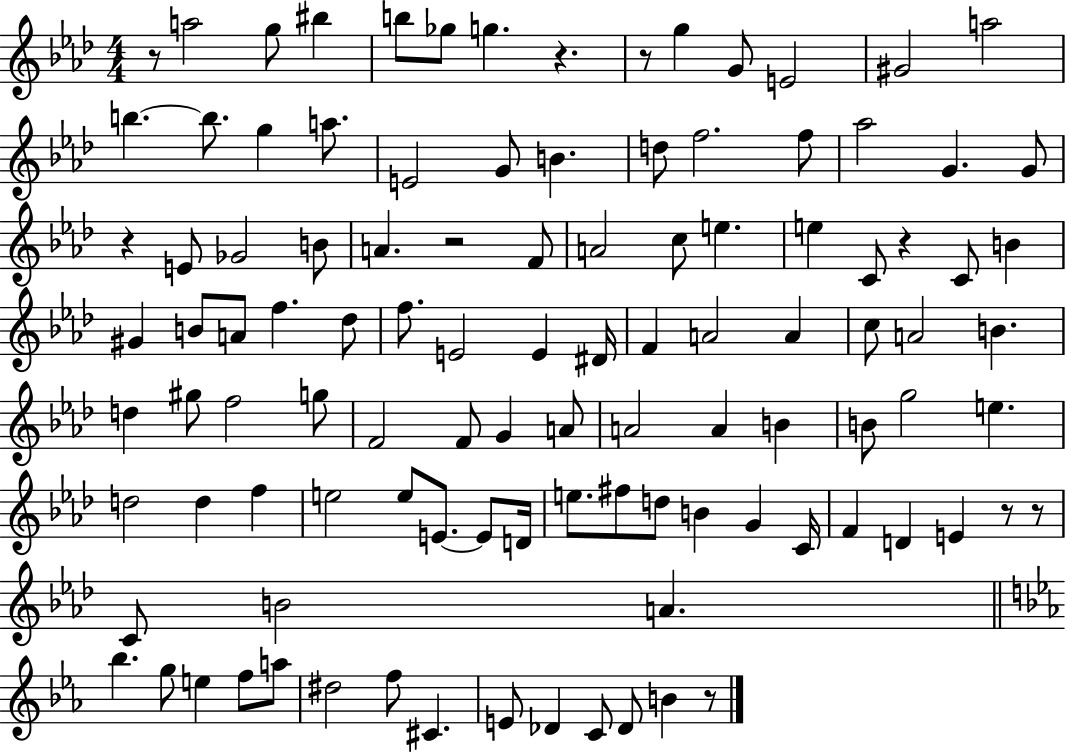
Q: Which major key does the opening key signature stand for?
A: Ab major